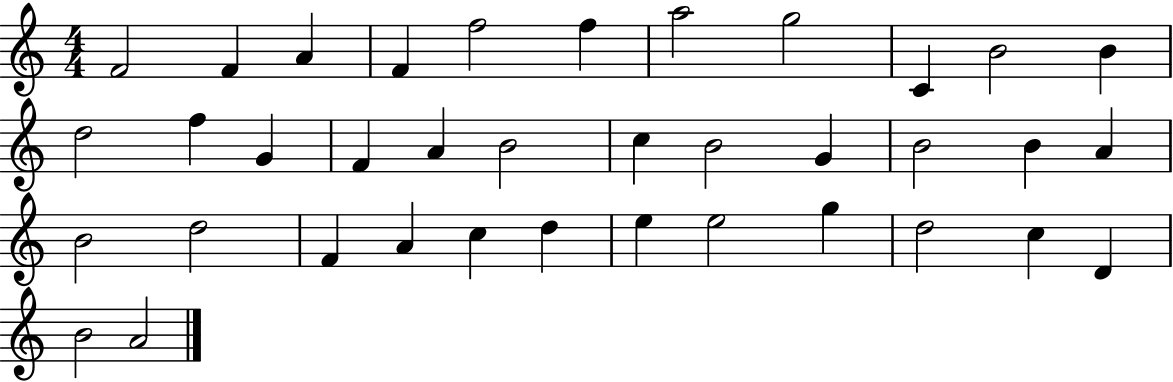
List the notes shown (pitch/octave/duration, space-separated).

F4/h F4/q A4/q F4/q F5/h F5/q A5/h G5/h C4/q B4/h B4/q D5/h F5/q G4/q F4/q A4/q B4/h C5/q B4/h G4/q B4/h B4/q A4/q B4/h D5/h F4/q A4/q C5/q D5/q E5/q E5/h G5/q D5/h C5/q D4/q B4/h A4/h